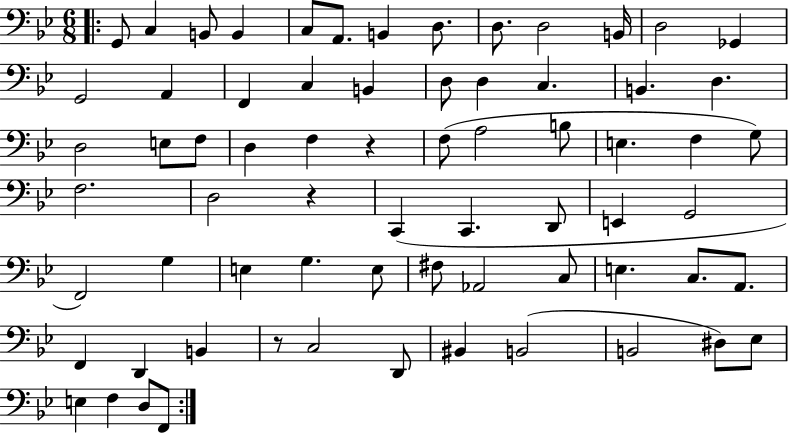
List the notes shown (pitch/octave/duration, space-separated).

G2/e C3/q B2/e B2/q C3/e A2/e. B2/q D3/e. D3/e. D3/h B2/s D3/h Gb2/q G2/h A2/q F2/q C3/q B2/q D3/e D3/q C3/q. B2/q. D3/q. D3/h E3/e F3/e D3/q F3/q R/q F3/e A3/h B3/e E3/q. F3/q G3/e F3/h. D3/h R/q C2/q C2/q. D2/e E2/q G2/h F2/h G3/q E3/q G3/q. E3/e F#3/e Ab2/h C3/e E3/q. C3/e. A2/e. F2/q D2/q B2/q R/e C3/h D2/e B#2/q B2/h B2/h D#3/e Eb3/e E3/q F3/q D3/e F2/e